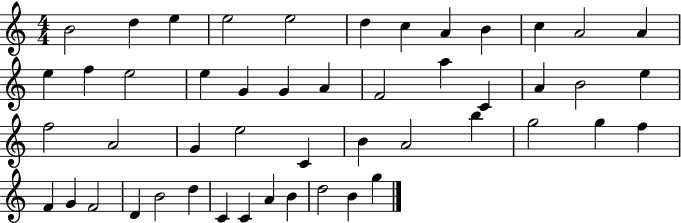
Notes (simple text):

B4/h D5/q E5/q E5/h E5/h D5/q C5/q A4/q B4/q C5/q A4/h A4/q E5/q F5/q E5/h E5/q G4/q G4/q A4/q F4/h A5/q C4/q A4/q B4/h E5/q F5/h A4/h G4/q E5/h C4/q B4/q A4/h B5/q G5/h G5/q F5/q F4/q G4/q F4/h D4/q B4/h D5/q C4/q C4/q A4/q B4/q D5/h B4/q G5/q